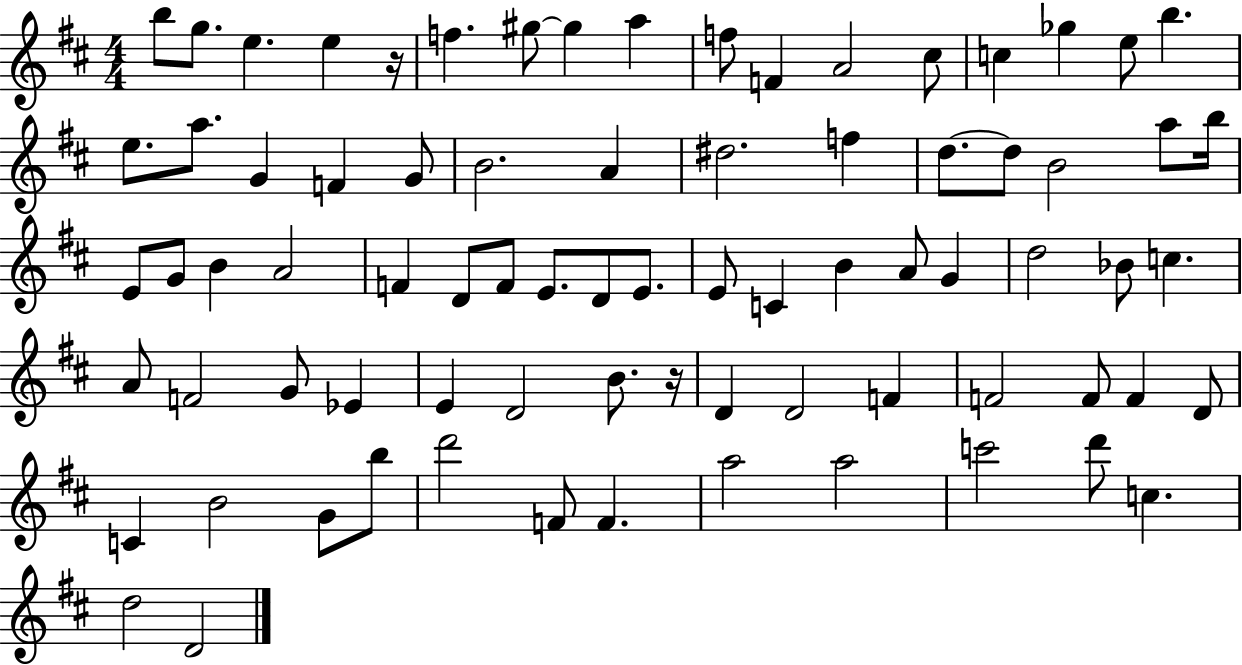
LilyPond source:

{
  \clef treble
  \numericTimeSignature
  \time 4/4
  \key d \major
  b''8 g''8. e''4. e''4 r16 | f''4. gis''8~ gis''4 a''4 | f''8 f'4 a'2 cis''8 | c''4 ges''4 e''8 b''4. | \break e''8. a''8. g'4 f'4 g'8 | b'2. a'4 | dis''2. f''4 | d''8.~ d''8 b'2 a''8 b''16 | \break e'8 g'8 b'4 a'2 | f'4 d'8 f'8 e'8. d'8 e'8. | e'8 c'4 b'4 a'8 g'4 | d''2 bes'8 c''4. | \break a'8 f'2 g'8 ees'4 | e'4 d'2 b'8. r16 | d'4 d'2 f'4 | f'2 f'8 f'4 d'8 | \break c'4 b'2 g'8 b''8 | d'''2 f'8 f'4. | a''2 a''2 | c'''2 d'''8 c''4. | \break d''2 d'2 | \bar "|."
}